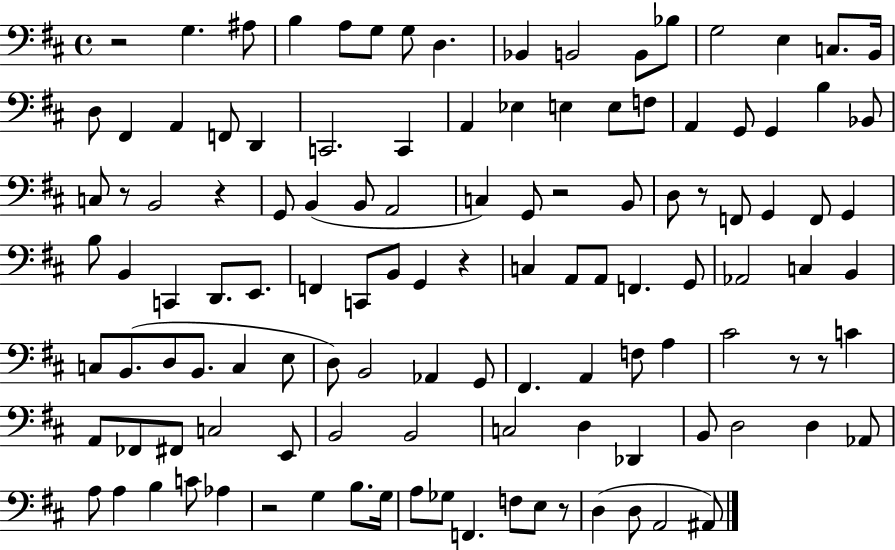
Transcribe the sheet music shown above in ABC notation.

X:1
T:
M:C
L:1/8
K:D clef=bass
z4 G,3 ^A, | B,2 A, G, G, D,3 | _B,,2 =B,,4 =B,, _B, | G,4 E,2 =C,3/2 B,,/2 |
D, F,,2 A,,2 =F,, D,,2 | =C,,6 =C,,2 | A,,2 _E,2 =E,2 =E, =F, | A,,2 G,, G,,2 B,2 _B,, |
=C, z B,,4 z2 | G,, (B,,2 B,, A,,4 | =C,2) G,, z4 B,, | D, z =F,, G,,2 =F,, G,,2 |
B, B,,2 =C,,2 D,,3/2 E,,3/2 | =F,,2 =C,, B,, G,,2 z2 | =C,2 A,, A,, =F,,3 G,, | _A,,4 =C,2 B,,2 |
=C, (B,,3/2 D, B,,3/2 =C,2 E, | D,) B,,4 _A,,2 G,, | F,,3 A,,2 =F, A,2 | C4 z z =C2 |
A,, _F,, ^F,, =C,4 E,, | B,,4 B,,4 | =C,4 D,2 _D,,2 | B,, D,4 D,2 _A,, |
A, A,2 B,2 =C _A,2 | z4 G,2 B,3/2 G,/2 | A, _G, =F,,3 =F, E, z | (D,2 D, A,,4 ^A,,) |]